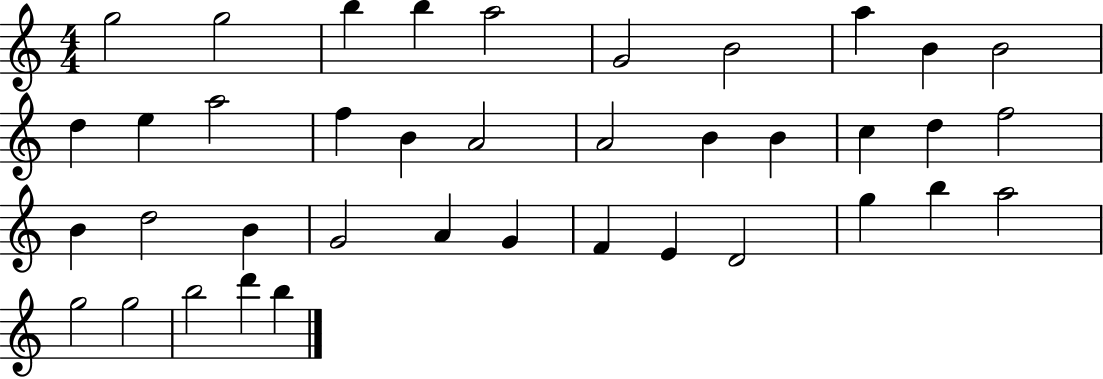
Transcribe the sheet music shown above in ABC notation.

X:1
T:
M:4/4
L:1/8
K:C
g4 g4 | b2 b2 a4 | G4 B4 | a2 B2 B4 |
d2 e2 a4 | f2 B2 A4 | A4 B2 B2 | c2 d2 f4 |
B2 d4 B2 | G4 A2 G2 | F2 E2 D4 | g2 b2 a4 |
g4 g4 | b4 d'2 b2 |]